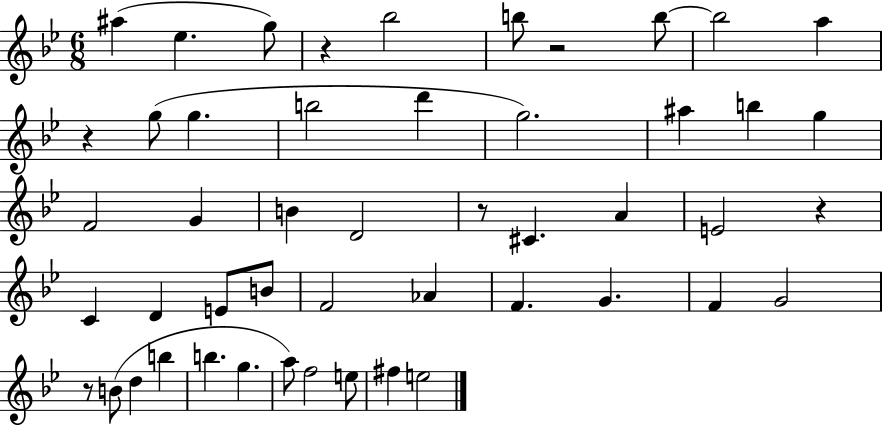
X:1
T:
M:6/8
L:1/8
K:Bb
(^a2 e3 g) | z2 b4 | =b z4 =b- | =b4 a2 |
z2 (g g3 | =b4 d'2 | g6) | ^a2 =b2 g2 |
F4 G2 | =B2 D4 | z ^C3 A2 | =E4 z2 |
C2 D2 =E =B | F4 _A2 | F3 G3 | F2 G4 |
z (=B d2 =b2 | =b3 g3 | a) f4 =e | ^f2 =e4 |]